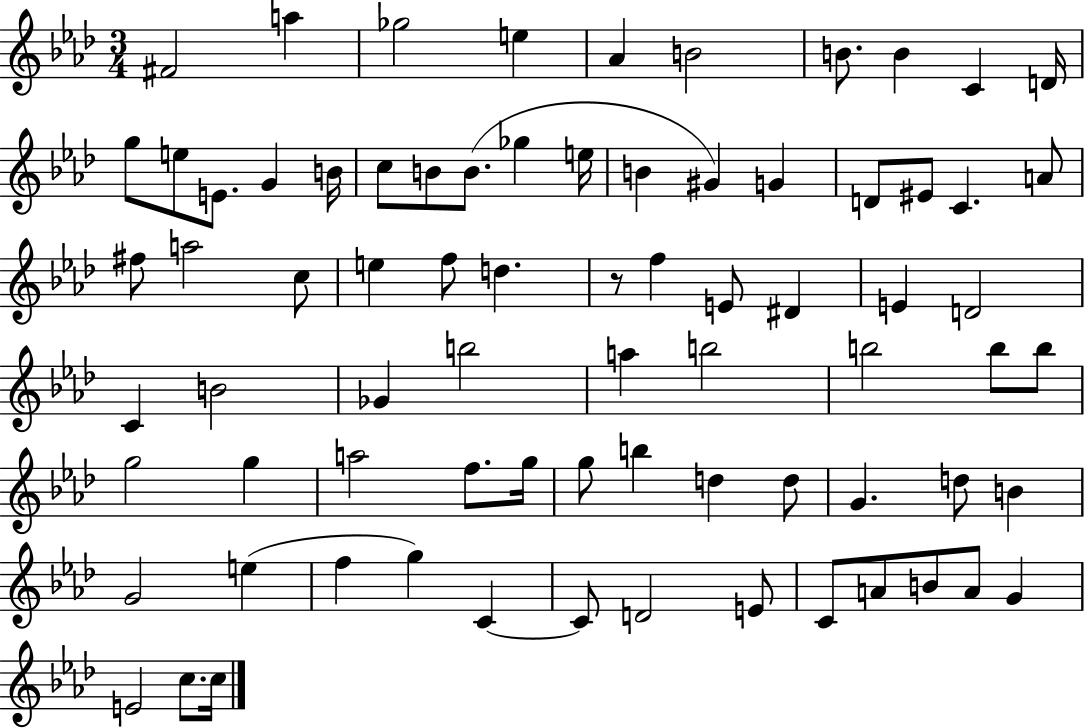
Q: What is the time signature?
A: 3/4